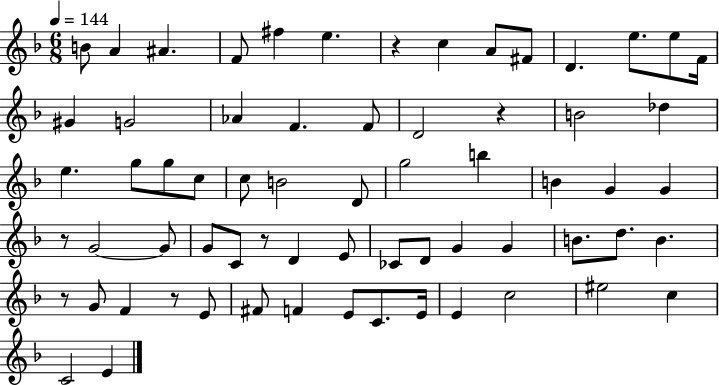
B4/e A4/q A#4/q. F4/e F#5/q E5/q. R/q C5/q A4/e F#4/e D4/q. E5/e. E5/e F4/s G#4/q G4/h Ab4/q F4/q. F4/e D4/h R/q B4/h Db5/q E5/q. G5/e G5/e C5/e C5/e B4/h D4/e G5/h B5/q B4/q G4/q G4/q R/e G4/h G4/e G4/e C4/e R/e D4/q E4/e Cb4/e D4/e G4/q G4/q B4/e. D5/e. B4/q. R/e G4/e F4/q R/e E4/e F#4/e F4/q E4/e C4/e. E4/s E4/q C5/h E#5/h C5/q C4/h E4/q